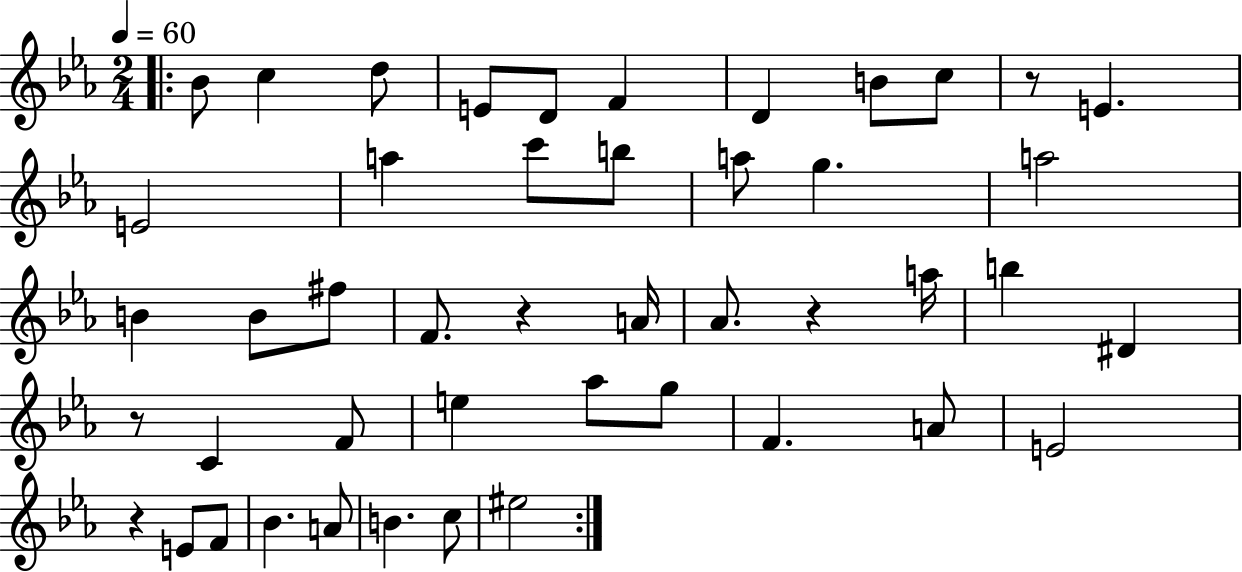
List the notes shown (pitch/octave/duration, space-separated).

Bb4/e C5/q D5/e E4/e D4/e F4/q D4/q B4/e C5/e R/e E4/q. E4/h A5/q C6/e B5/e A5/e G5/q. A5/h B4/q B4/e F#5/e F4/e. R/q A4/s Ab4/e. R/q A5/s B5/q D#4/q R/e C4/q F4/e E5/q Ab5/e G5/e F4/q. A4/e E4/h R/q E4/e F4/e Bb4/q. A4/e B4/q. C5/e E#5/h